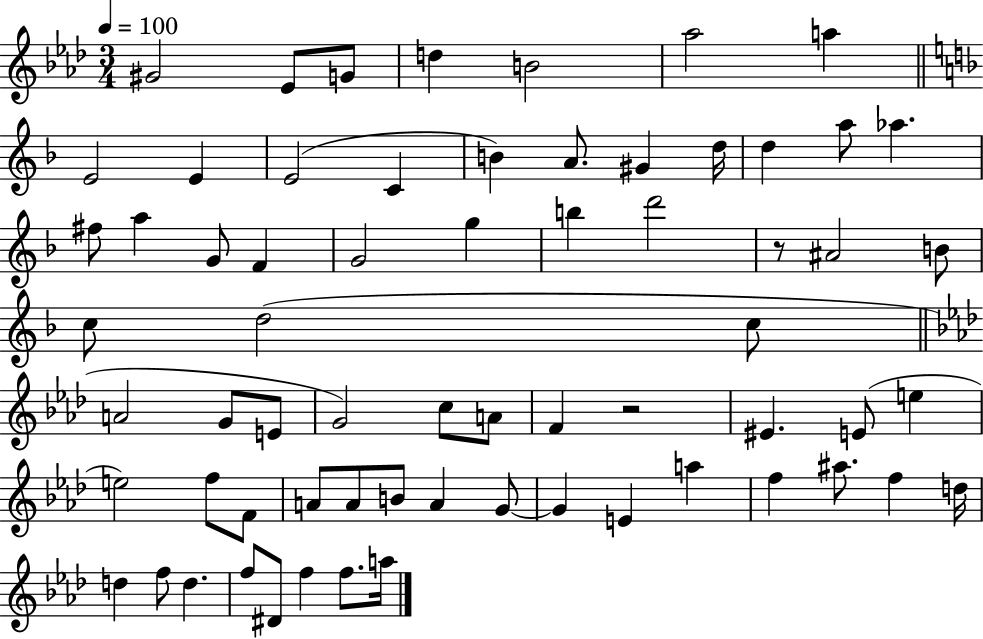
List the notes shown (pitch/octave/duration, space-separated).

G#4/h Eb4/e G4/e D5/q B4/h Ab5/h A5/q E4/h E4/q E4/h C4/q B4/q A4/e. G#4/q D5/s D5/q A5/e Ab5/q. F#5/e A5/q G4/e F4/q G4/h G5/q B5/q D6/h R/e A#4/h B4/e C5/e D5/h C5/e A4/h G4/e E4/e G4/h C5/e A4/e F4/q R/h E#4/q. E4/e E5/q E5/h F5/e F4/e A4/e A4/e B4/e A4/q G4/e G4/q E4/q A5/q F5/q A#5/e. F5/q D5/s D5/q F5/e D5/q. F5/e D#4/e F5/q F5/e. A5/s